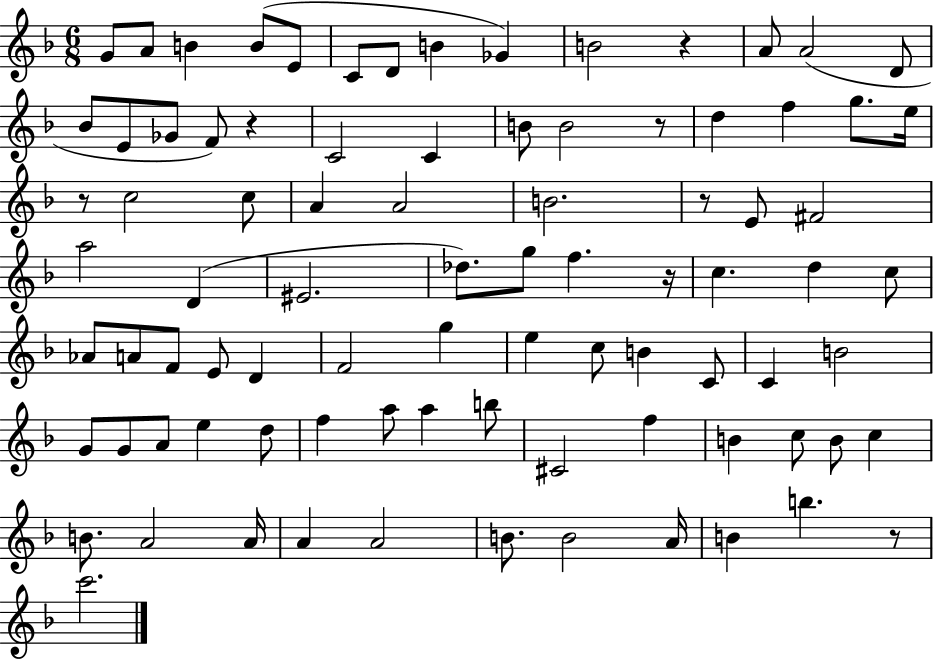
G4/e A4/e B4/q B4/e E4/e C4/e D4/e B4/q Gb4/q B4/h R/q A4/e A4/h D4/e Bb4/e E4/e Gb4/e F4/e R/q C4/h C4/q B4/e B4/h R/e D5/q F5/q G5/e. E5/s R/e C5/h C5/e A4/q A4/h B4/h. R/e E4/e F#4/h A5/h D4/q E#4/h. Db5/e. G5/e F5/q. R/s C5/q. D5/q C5/e Ab4/e A4/e F4/e E4/e D4/q F4/h G5/q E5/q C5/e B4/q C4/e C4/q B4/h G4/e G4/e A4/e E5/q D5/e F5/q A5/e A5/q B5/e C#4/h F5/q B4/q C5/e B4/e C5/q B4/e. A4/h A4/s A4/q A4/h B4/e. B4/h A4/s B4/q B5/q. R/e C6/h.